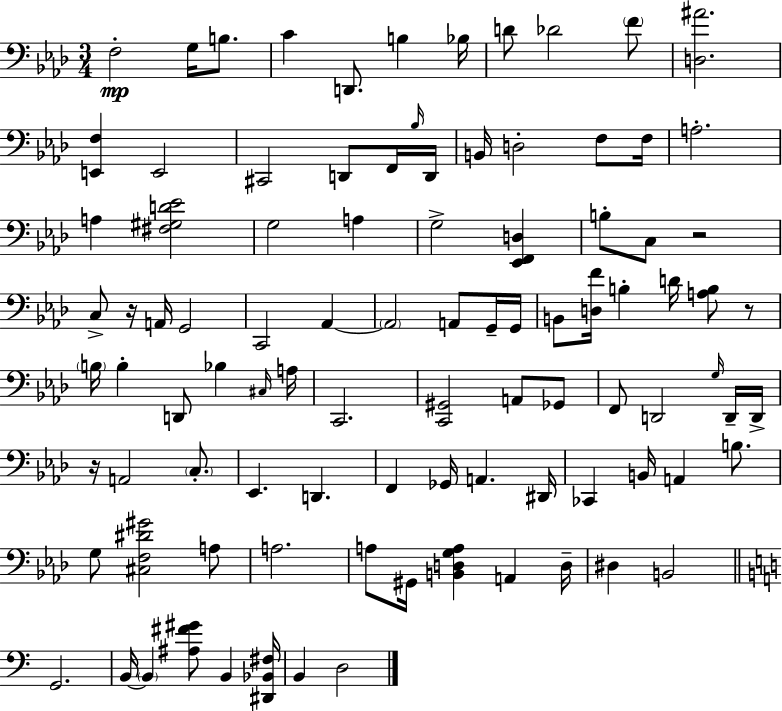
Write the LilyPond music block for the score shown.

{
  \clef bass
  \numericTimeSignature
  \time 3/4
  \key f \minor
  f2-.\mp g16 b8. | c'4 d,8. b4 bes16 | d'8 des'2 \parenthesize f'8 | <d ais'>2. | \break <e, f>4 e,2 | cis,2 d,8 f,16 \grace { bes16 } d,16 | b,16 d2-. f8 f16 | a2.-. | \break a4 <fis gis d' ees'>2 | g2 a4 | g2-> <ees, f, d>4 | b8-. c8 r2 | \break c8-> r16 a,16 g,2 | c,2 aes,4~ | \parenthesize aes,2 a,8 g,16-- g,16 | b,8 <d f'>16 b4-. d'16 <a b>8 r8 | \break \parenthesize b16 b4-. d,8 bes4 \grace { cis16 } a16 | c,2. | <c, gis,>2 a,8 ges,8 | f,8 d,2 \grace { g16 } d,16-- d,16-> | \break r16 a,2 \parenthesize c8.-. | ees,4. d,4. | f,4 ges,16 a,4. dis,16 | ces,4 b,16 a,4 b8. | \break g8 <cis f dis' gis'>2 a8 | a2. | a8 gis,16 <b, d g a>4 a,4 d16-- | dis4 b,2 | \break \bar "||" \break \key c \major g,2. | b,16~ \parenthesize b,4 <ais fis' gis'>8 b,4 <dis, bes, fis>16 | b,4 d2 | \bar "|."
}